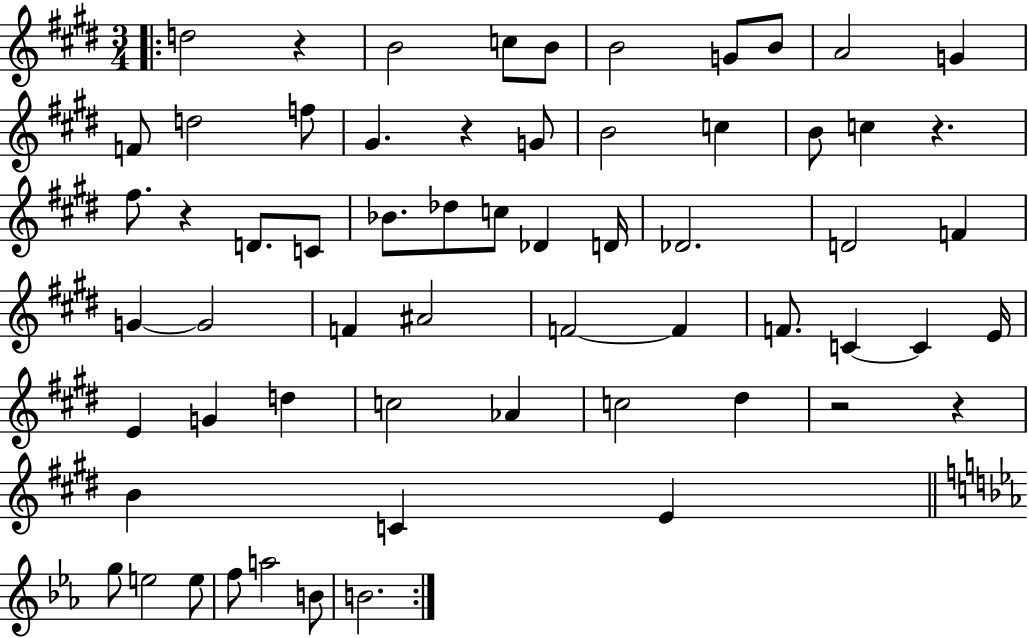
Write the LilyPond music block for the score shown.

{
  \clef treble
  \numericTimeSignature
  \time 3/4
  \key e \major
  \repeat volta 2 { \bar ".|:" d''2 r4 | b'2 c''8 b'8 | b'2 g'8 b'8 | a'2 g'4 | \break f'8 d''2 f''8 | gis'4. r4 g'8 | b'2 c''4 | b'8 c''4 r4. | \break fis''8. r4 d'8. c'8 | bes'8. des''8 c''8 des'4 d'16 | des'2. | d'2 f'4 | \break g'4~ g'2 | f'4 ais'2 | f'2~ f'4 | f'8. c'4~ c'4 e'16 | \break e'4 g'4 d''4 | c''2 aes'4 | c''2 dis''4 | r2 r4 | \break b'4 c'4 e'4 | \bar "||" \break \key c \minor g''8 e''2 e''8 | f''8 a''2 b'8 | b'2. | }
}